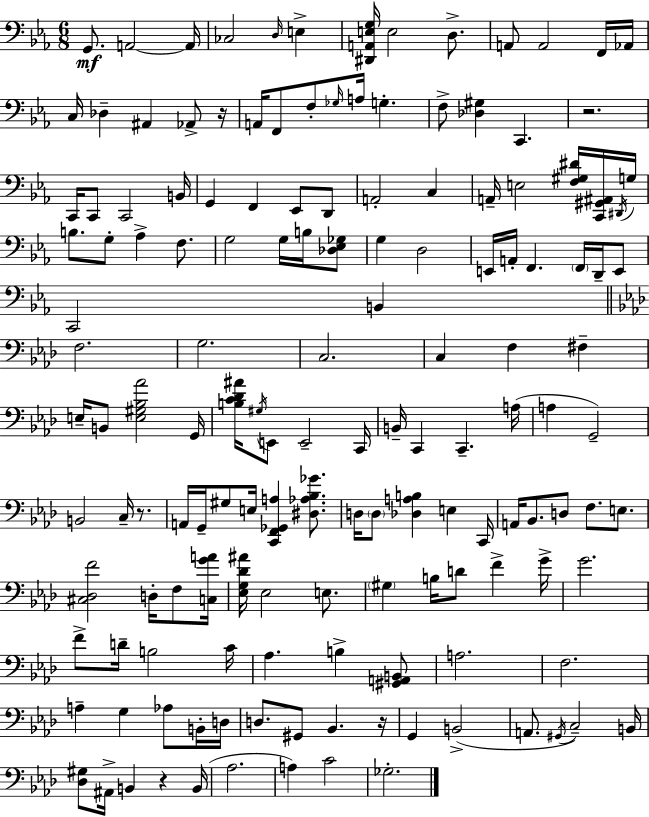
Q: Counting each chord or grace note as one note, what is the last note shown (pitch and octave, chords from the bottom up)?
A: Gb3